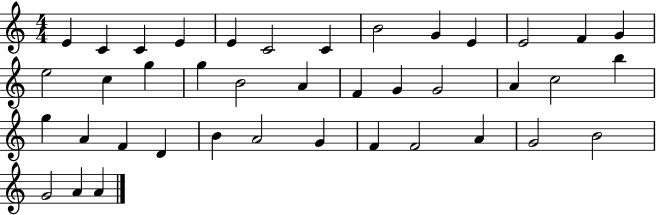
{
  \clef treble
  \numericTimeSignature
  \time 4/4
  \key c \major
  e'4 c'4 c'4 e'4 | e'4 c'2 c'4 | b'2 g'4 e'4 | e'2 f'4 g'4 | \break e''2 c''4 g''4 | g''4 b'2 a'4 | f'4 g'4 g'2 | a'4 c''2 b''4 | \break g''4 a'4 f'4 d'4 | b'4 a'2 g'4 | f'4 f'2 a'4 | g'2 b'2 | \break g'2 a'4 a'4 | \bar "|."
}